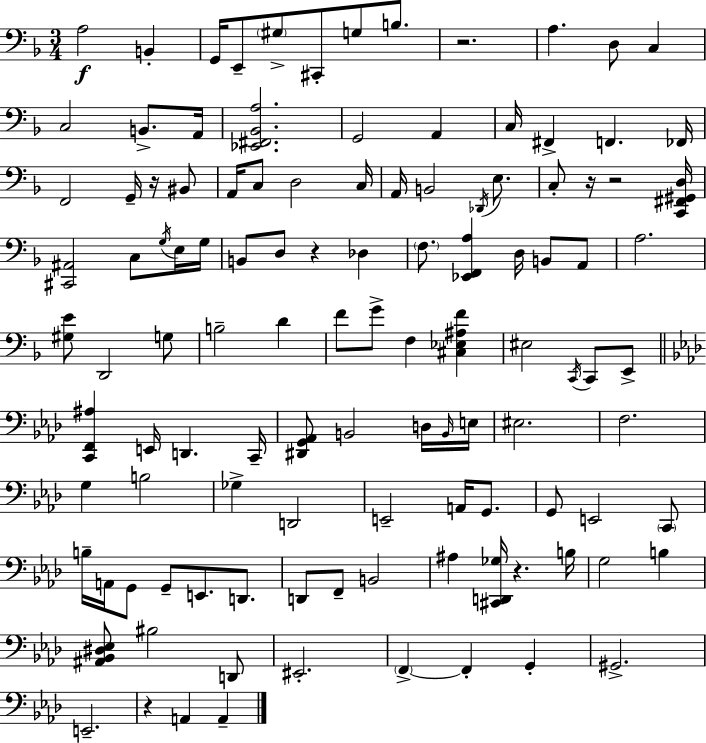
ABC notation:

X:1
T:
M:3/4
L:1/8
K:Dm clef=bass
!f!A,4 .=B,,2 | G,,/2 !tenuto!E,, !accent!^G, .^C,, =G, =B,3/2 | z6 | A,3 D, C,2 |
C,4 !accent!=B,,3/2 A,,/2 | [_E,,^F,,B,,A,]6 | G,,4 A,,2 | C,/2 !accent!^F,,2 =F,,3 _F,,/2 |
F,,4 !tenuto!G,,/2 z/2 ^B,, | A,,/2 C, D,4 C,/2 | A,,/2 =B,,4 {/_D,,/2} E,3/2 | .C, z/2 z4 [C,,^F,,^G,,D,]/2 |
[^C,,^A,,]4 =C, {/G,/2} E,/2 G,/2 | =B,, D, z2 _D,2 | F,3/2 [_E,,F,,A,]2 D,/2 =B,, A,, | A,6 |
[^G,E] D,,4 =G, | !tenuto!=B,4 D2 | F !accent!G F,2 [^C,_E,^A,F]2 | ^E,4 {/C,,/2} C,, !accent!=E,, ||
K:Ab clef=bass
[C,,F,,^A,]2 =E,,/2 =D,,3 !tenuto!C,,/2 | [^D,,G,,A,,] =B,,4 =D,/2 {=B,,/2} =E,/2 | ^E,6 | F,6 |
G,2 =B,4 | !accent!_G,2 =D,,4 | !tenuto!=E,,4 =A,,/2 G,,3/2 | G,, =E,,4 C,, |
!tenuto!=B,/2 =A,,/2 G,, !tenuto!G,, =E,,3/2 =D,,3/2 | =D,, !tenuto!F,, =B,,4 | ^A,2 [^C,,=D,,_G,]/2 z3 =B,/2 | G,4 =B,2 |
[^A,,B,,^D,E,] ^B,4 =D,, | .^E,,6 | !accent!F,,2- .F,,2 .G,,2 | !accent!^G,,6 |
!tenuto!=E,,6 | z2 =A,,2 !tenuto!=A,,2 |]